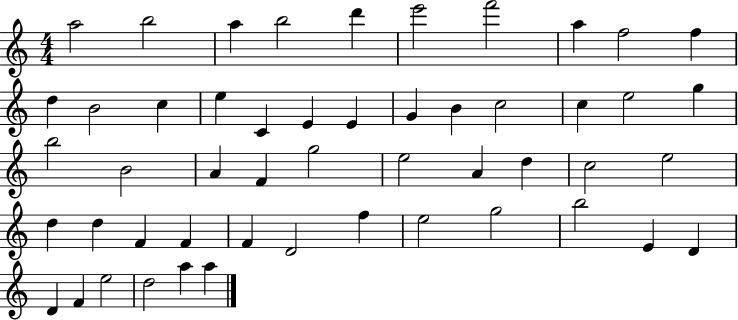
X:1
T:
M:4/4
L:1/8
K:C
a4 b4 | a2 b4 d'2 | e'4 f'4 | a2 f4 f2 |
d2 B4 c2 | e2 C2 E2 E2 | G2 B2 c4 | c2 e4 g2 |
b4 B4 | A2 F2 g4 | e4 A2 d2 | c4 e4 |
d2 d2 F2 F2 | F2 D4 f2 | e4 g4 | b4 E2 D2 |
D2 F2 e4 | d4 a2 a2 |]